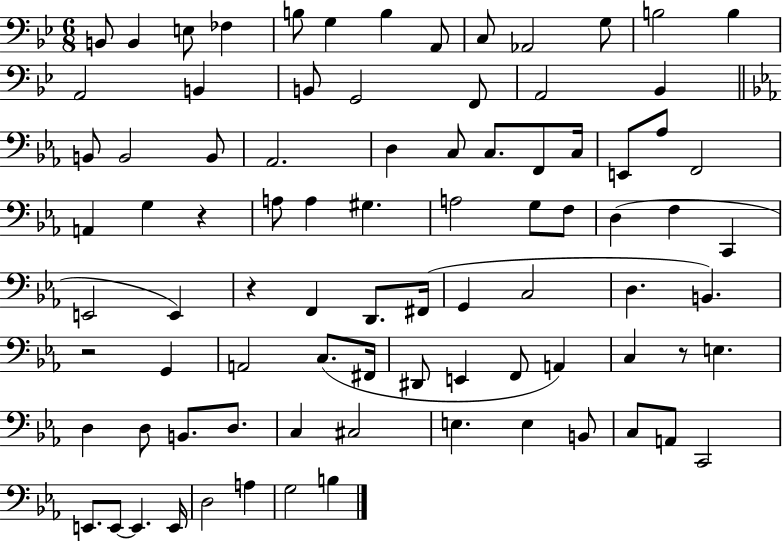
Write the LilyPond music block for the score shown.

{
  \clef bass
  \numericTimeSignature
  \time 6/8
  \key bes \major
  b,8 b,4 e8 fes4 | b8 g4 b4 a,8 | c8 aes,2 g8 | b2 b4 | \break a,2 b,4 | b,8 g,2 f,8 | a,2 bes,4 | \bar "||" \break \key ees \major b,8 b,2 b,8 | aes,2. | d4 c8 c8. f,8 c16 | e,8 aes8 f,2 | \break a,4 g4 r4 | a8 a4 gis4. | a2 g8 f8 | d4( f4 c,4 | \break e,2 e,4) | r4 f,4 d,8. fis,16( | g,4 c2 | d4. b,4.) | \break r2 g,4 | a,2 c8.( fis,16 | dis,8 e,4 f,8 a,4) | c4 r8 e4. | \break d4 d8 b,8. d8. | c4 cis2 | e4. e4 b,8 | c8 a,8 c,2 | \break e,8. e,8~ e,4. e,16 | d2 a4 | g2 b4 | \bar "|."
}